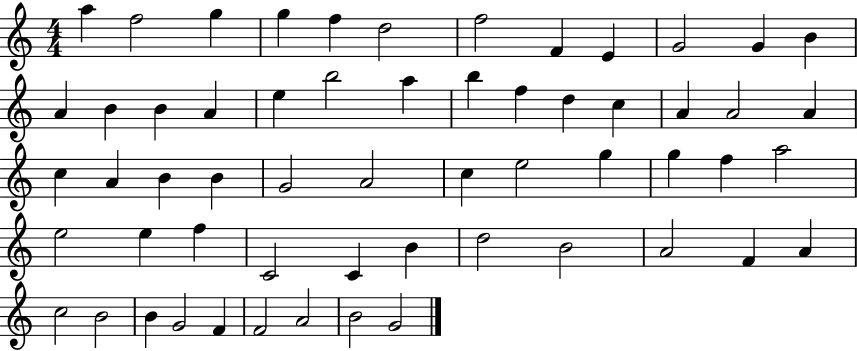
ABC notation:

X:1
T:
M:4/4
L:1/8
K:C
a2 f4 g2 | g2 f2 d4 | f4 F2 E2 | G4 G2 B2 |
A2 B2 B2 A2 | e2 b4 a2 | b2 f2 d2 c2 | A2 A4 A2 |
c2 A2 B2 B2 | G4 A4 | c2 e4 g2 | g2 f2 a4 |
e4 e2 f2 | C4 C2 B2 | d4 B4 | A4 F2 A2 |
c4 B4 | B2 G4 F2 | F4 A4 | B4 G4 |]